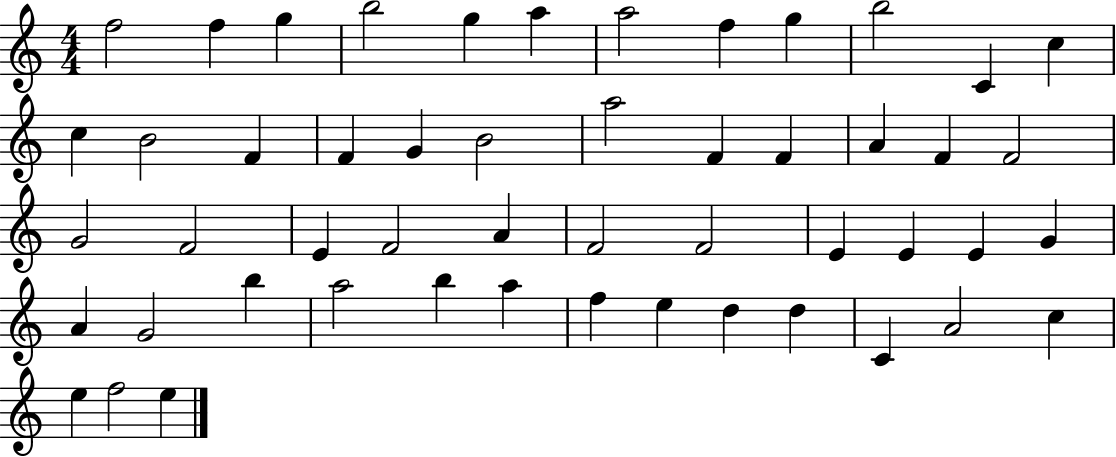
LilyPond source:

{
  \clef treble
  \numericTimeSignature
  \time 4/4
  \key c \major
  f''2 f''4 g''4 | b''2 g''4 a''4 | a''2 f''4 g''4 | b''2 c'4 c''4 | \break c''4 b'2 f'4 | f'4 g'4 b'2 | a''2 f'4 f'4 | a'4 f'4 f'2 | \break g'2 f'2 | e'4 f'2 a'4 | f'2 f'2 | e'4 e'4 e'4 g'4 | \break a'4 g'2 b''4 | a''2 b''4 a''4 | f''4 e''4 d''4 d''4 | c'4 a'2 c''4 | \break e''4 f''2 e''4 | \bar "|."
}